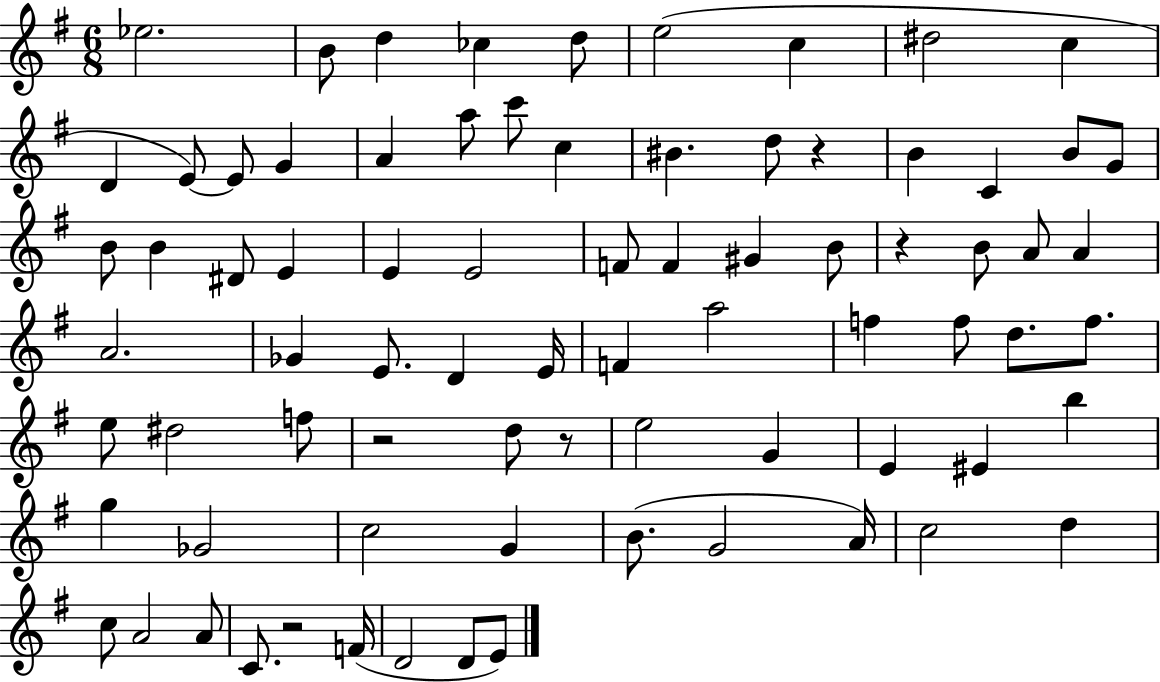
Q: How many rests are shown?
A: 5